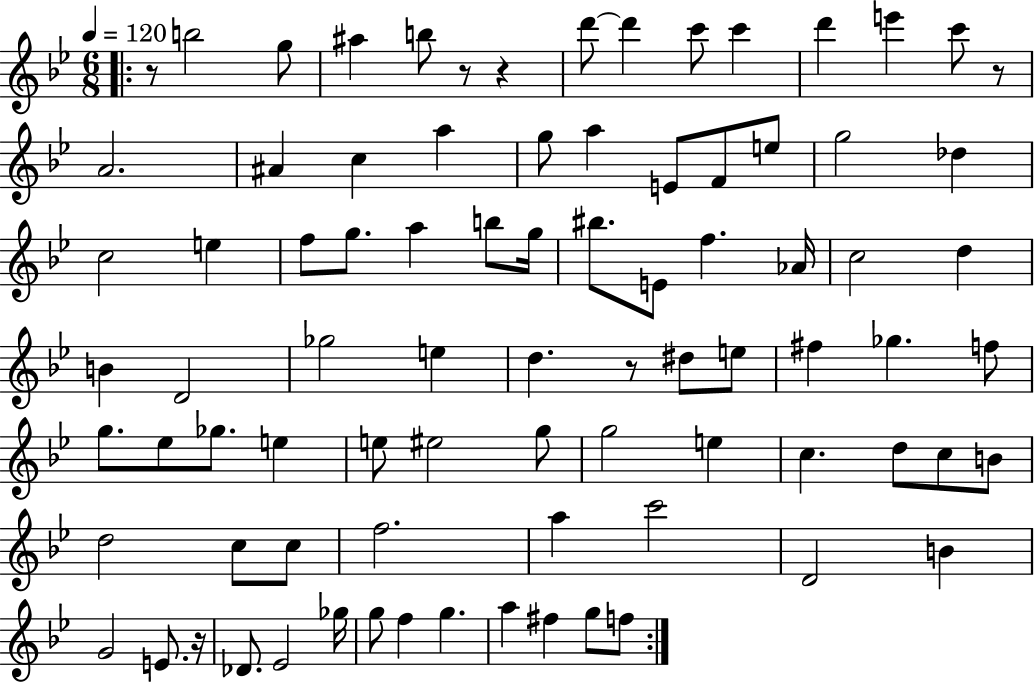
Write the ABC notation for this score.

X:1
T:
M:6/8
L:1/8
Q:1/4=120
K:Bb
|: z =b4 g | ^a2 =b z z2 | d'- d'2 c' c'2 | d'2 =e'2 c' z |
A6 | ^A2 c2 =a2 | g a2 =E F =e | g4 _d2 |
c4 =e2 | f g3/2 a2 =b g/2 | ^b3/2 =E f3 _A/2 | c4 d2 |
=B2 D4 | _g4 =e2 | d3 z ^d =e | ^f2 _g3 =f |
g3/2 e _g3/2 =e2 | =e ^e4 g | g4 =e2 | c3 d c =B |
d4 c c | f6 | a2 c'4 | D4 =B2 |
G4 =E3/2 z/2 | _D3/2 E4 _g/2 | g f2 g3 | a2 ^f2 g =f :|